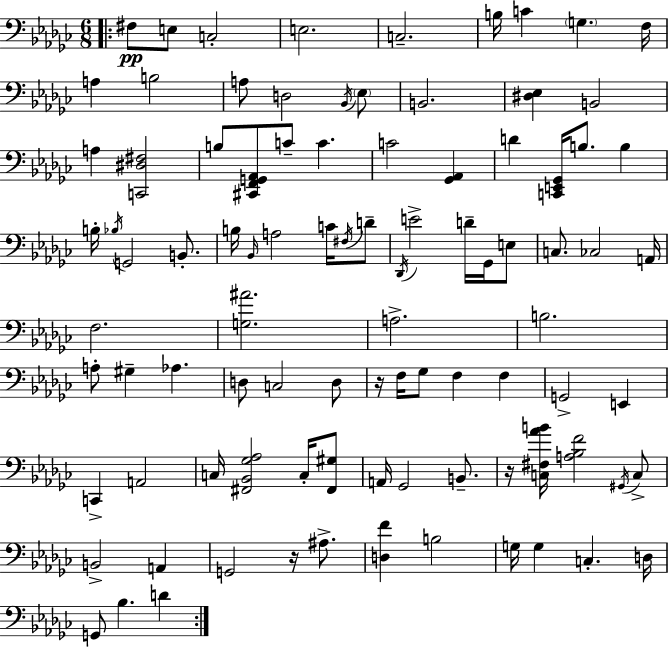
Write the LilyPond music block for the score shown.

{
  \clef bass
  \numericTimeSignature
  \time 6/8
  \key ees \minor
  \repeat volta 2 { \bar ".|:" fis8\pp e8 c2-. | e2. | c2.-- | b16 c'4 \parenthesize g4. f16 | \break a4 b2 | a8 d2 \acciaccatura { bes,16 } \parenthesize ees8 | b,2. | <dis ees>4 b,2 | \break a4 <c, dis fis>2 | b8 <cis, f, g, aes,>8 c'8-- c'4. | c'2 <ges, aes,>4 | d'4 <c, e, ges,>16 b8. b4 | \break b16-. \acciaccatura { bes16 } g,2 b,8.-. | b16 \grace { bes,16 } a2 c'16 \acciaccatura { fis16 } d'8-- | \acciaccatura { des,16 } e'2-> d'16-- ges,16 e8 | c8. ces2 a,16 | \break f2. | <g ais'>2. | a2.-> | b2. | \break a8-. gis4-- aes4. | d8 c2 d8 | r16 f16 ges8 f4 f4 | g,2-> e,4 | \break c,4-> a,2 | c16 <fis, bes, ges aes>2 c16-. <fis, gis>8 | a,16 ges,2 b,8.-- | r16 <c fis aes' b'>16 <a bes f'>2 \acciaccatura { gis,16 } c8-> | \break b,2-> a,4 | g,2 r16 ais8.-> | <d f'>4 b2 | g16 g4 c4.-. d16 | \break g,8 bes4. d'4 | }
}